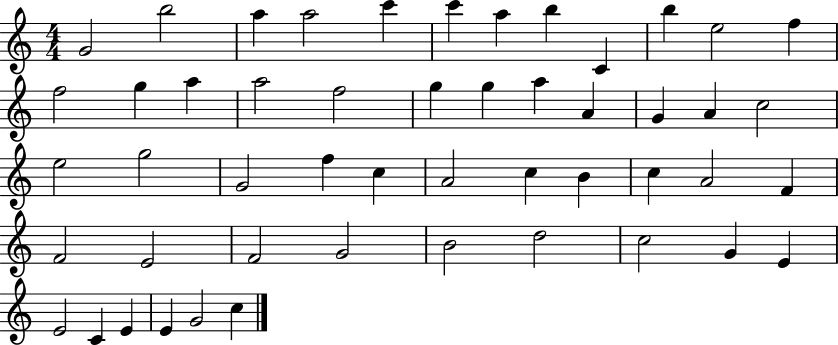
X:1
T:
M:4/4
L:1/8
K:C
G4 b4 | a2 a4 c'2 | c'2 a2 b2 C2 | b2 e4 f2 |
f4 g2 a2 | a4 f4 | g2 g2 a2 A2 | G2 A2 c4 |
e4 g4 | G4 f2 c2 | A4 c2 B2 | c2 A4 F2 |
F4 E4 | F4 G4 | B4 d4 | c4 G2 E2 |
E4 C2 E2 | E2 G4 c2 |]